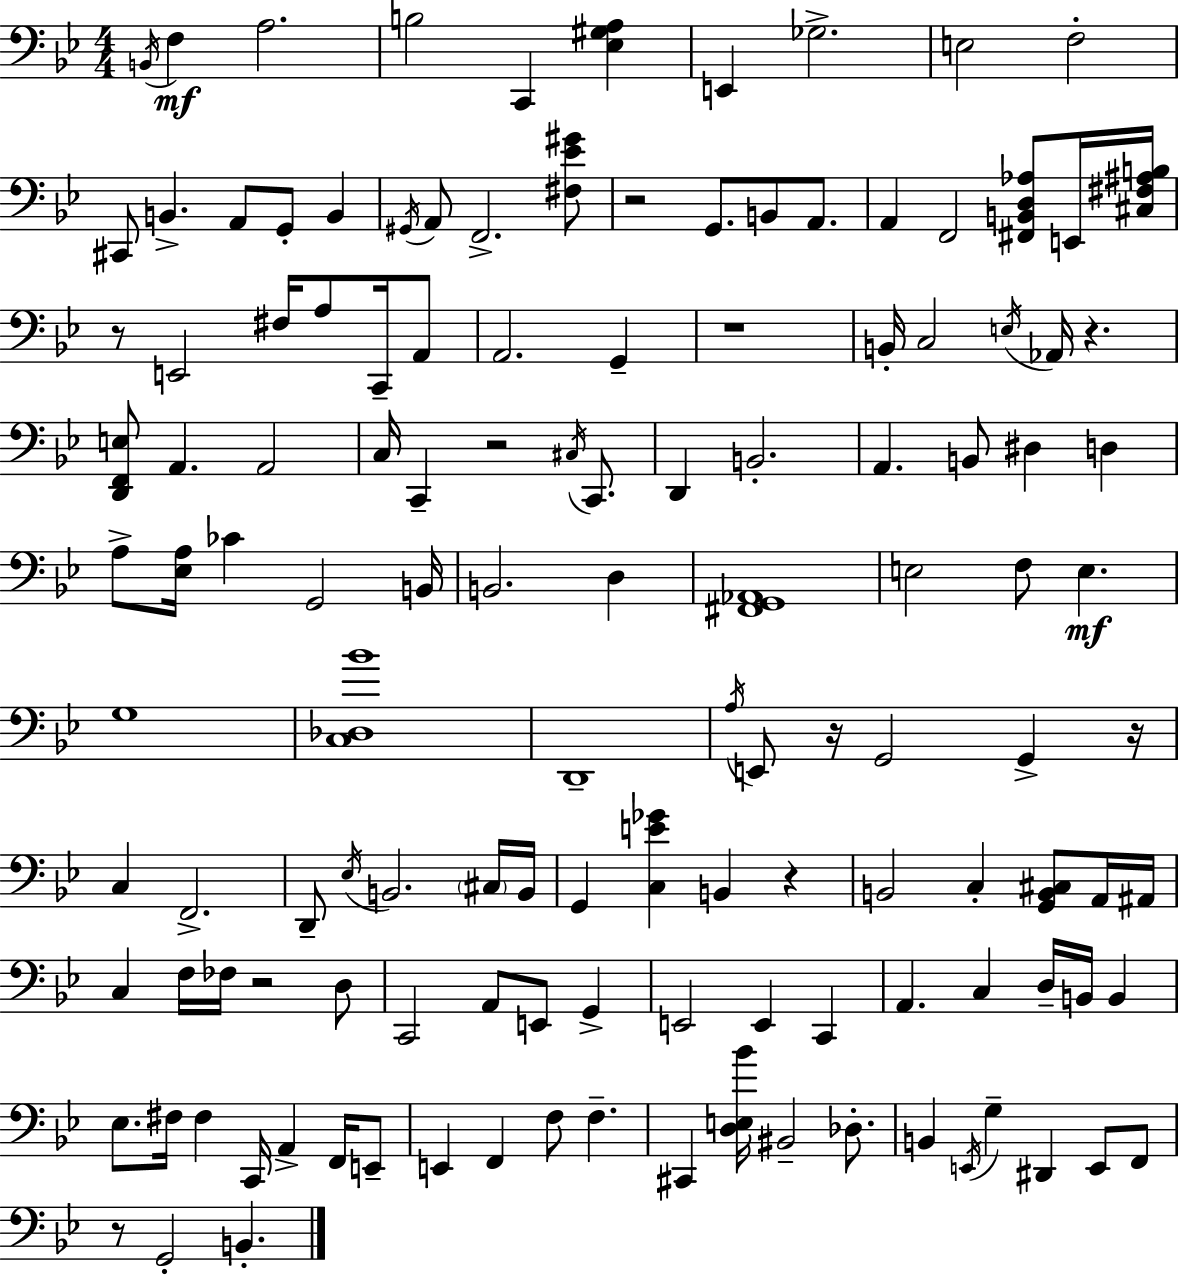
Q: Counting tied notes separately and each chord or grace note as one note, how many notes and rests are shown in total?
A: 133